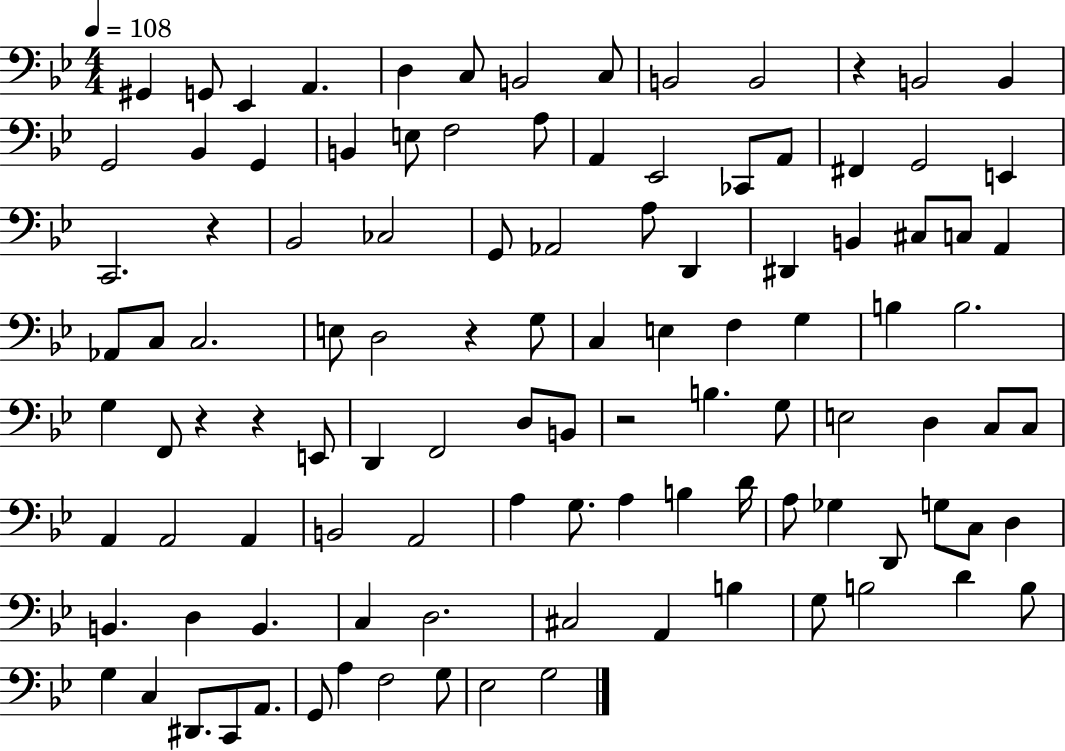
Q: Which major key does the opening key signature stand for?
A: Bb major